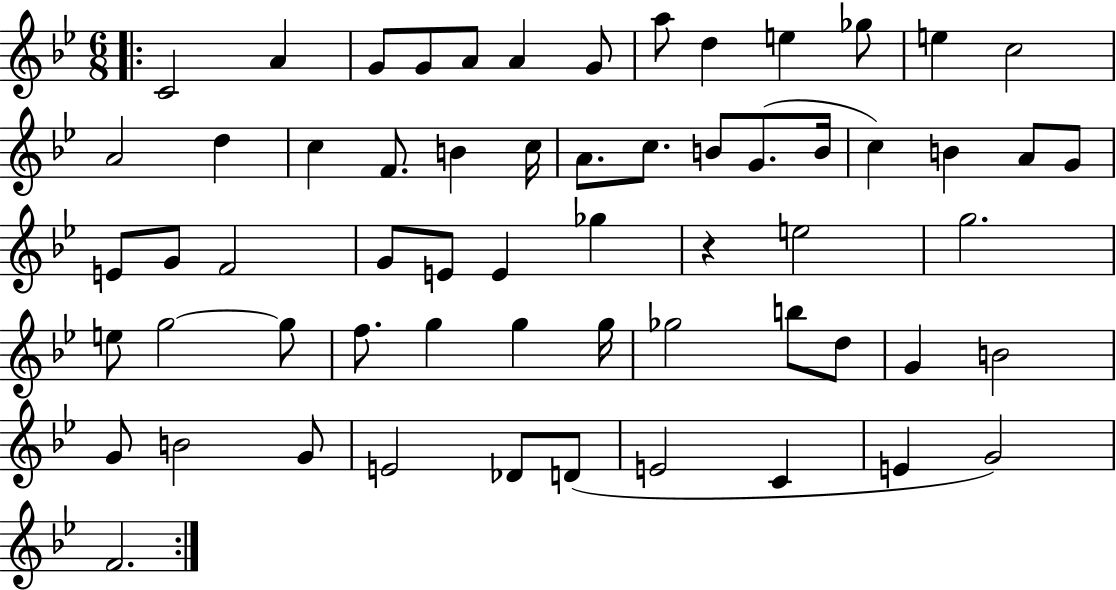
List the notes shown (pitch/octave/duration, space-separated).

C4/h A4/q G4/e G4/e A4/e A4/q G4/e A5/e D5/q E5/q Gb5/e E5/q C5/h A4/h D5/q C5/q F4/e. B4/q C5/s A4/e. C5/e. B4/e G4/e. B4/s C5/q B4/q A4/e G4/e E4/e G4/e F4/h G4/e E4/e E4/q Gb5/q R/q E5/h G5/h. E5/e G5/h G5/e F5/e. G5/q G5/q G5/s Gb5/h B5/e D5/e G4/q B4/h G4/e B4/h G4/e E4/h Db4/e D4/e E4/h C4/q E4/q G4/h F4/h.